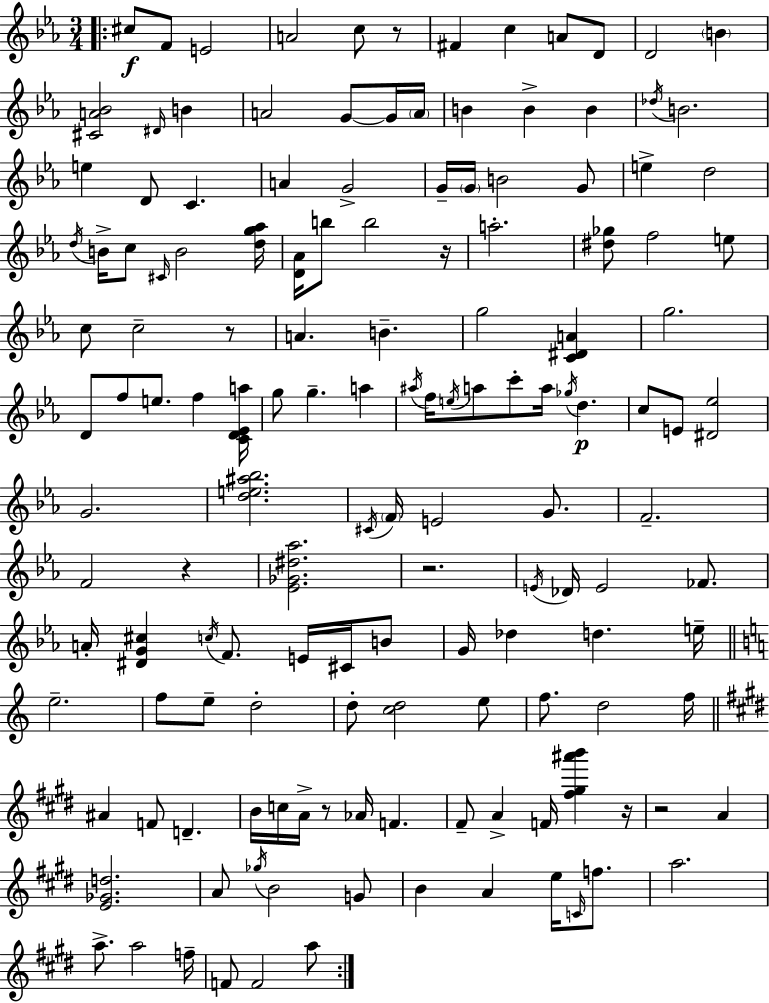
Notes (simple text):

C#5/e F4/e E4/h A4/h C5/e R/e F#4/q C5/q A4/e D4/e D4/h B4/q [C#4,A4,Bb4]/h {D#4/s} B4/q A4/h G4/e G4/s A4/s B4/q B4/q B4/q {Db5/s} B4/h. E5/q D4/e C4/q. A4/q G4/h G4/s G4/s B4/h G4/e E5/q D5/h {D5/s} B4/s C5/e {C#4/s} B4/h [D5,G5,Ab5]/s [D4,Ab4]/s B5/e B5/h R/s A5/h. [D#5,Gb5]/e F5/h E5/e C5/e C5/h R/e A4/q. B4/q. G5/h [C4,D#4,A4]/q G5/h. D4/e F5/e E5/e. F5/q [C4,D4,Eb4,A5]/s G5/e G5/q. A5/q {A#5/s} F5/s {E5/s} A5/e C6/e A5/s {Gb5/s} D5/q. C5/e E4/e [D#4,Eb5]/h G4/h. [D5,E5,A#5,Bb5]/h. {C#4/s} F4/s E4/h G4/e. F4/h. F4/h R/q [Eb4,Gb4,D#5,Ab5]/h. R/h. {E4/s} Db4/s E4/h Fb4/e. A4/s [D#4,G4,C#5]/q {C5/s} F4/e. E4/s C#4/s B4/e G4/s Db5/q D5/q. E5/s E5/h. F5/e E5/e D5/h D5/e [C5,D5]/h E5/e F5/e. D5/h F5/s A#4/q F4/e D4/q. B4/s C5/s A4/s R/e Ab4/s F4/q. F#4/e A4/q F4/s [F#5,G#5,A#6,B6]/q R/s R/h A4/q [E4,Gb4,D5]/h. A4/e {Gb5/s} B4/h G4/e B4/q A4/q E5/s {C4/s} F5/e. A5/h. A5/e. A5/h F5/s F4/e F4/h A5/e